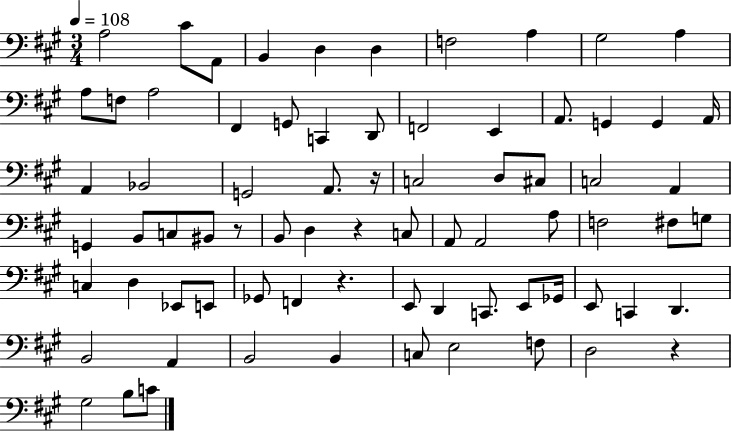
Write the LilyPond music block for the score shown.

{
  \clef bass
  \numericTimeSignature
  \time 3/4
  \key a \major
  \tempo 4 = 108
  a2 cis'8 a,8 | b,4 d4 d4 | f2 a4 | gis2 a4 | \break a8 f8 a2 | fis,4 g,8 c,4 d,8 | f,2 e,4 | a,8. g,4 g,4 a,16 | \break a,4 bes,2 | g,2 a,8. r16 | c2 d8 cis8 | c2 a,4 | \break g,4 b,8 c8 bis,8 r8 | b,8 d4 r4 c8 | a,8 a,2 a8 | f2 fis8 g8 | \break c4 d4 ees,8 e,8 | ges,8 f,4 r4. | e,8 d,4 c,8. e,8 ges,16 | e,8 c,4 d,4. | \break b,2 a,4 | b,2 b,4 | c8 e2 f8 | d2 r4 | \break gis2 b8 c'8 | \bar "|."
}